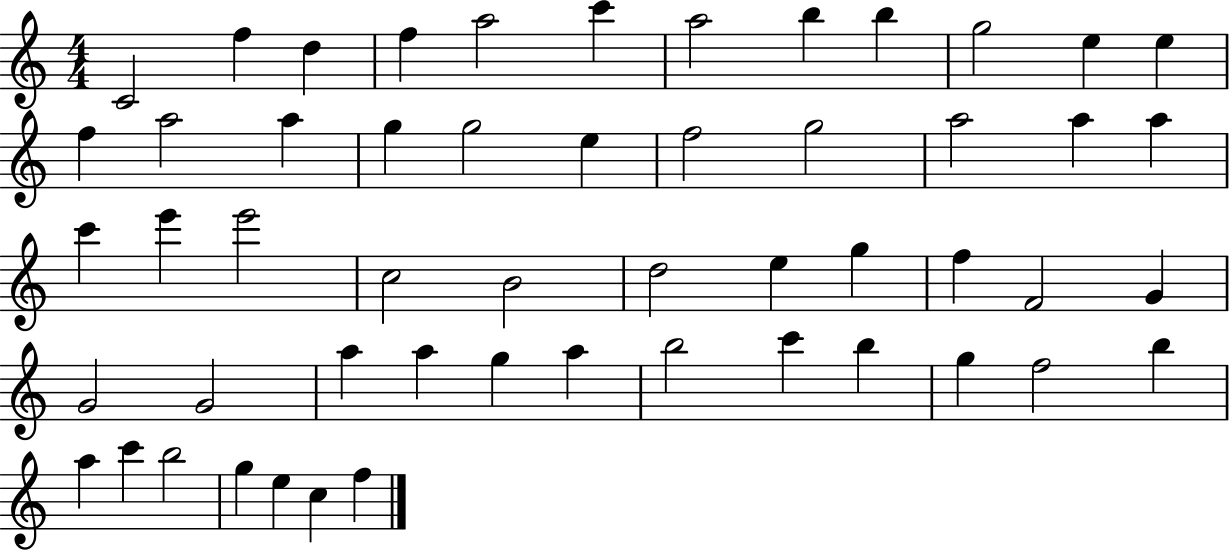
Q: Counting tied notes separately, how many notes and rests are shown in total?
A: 53